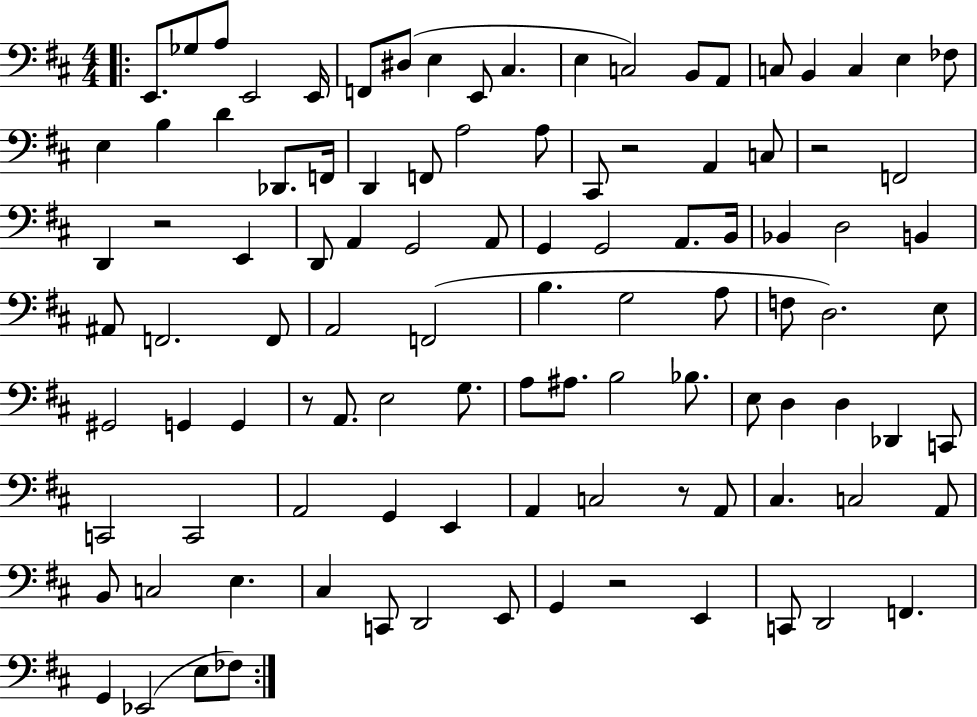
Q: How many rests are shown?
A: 6